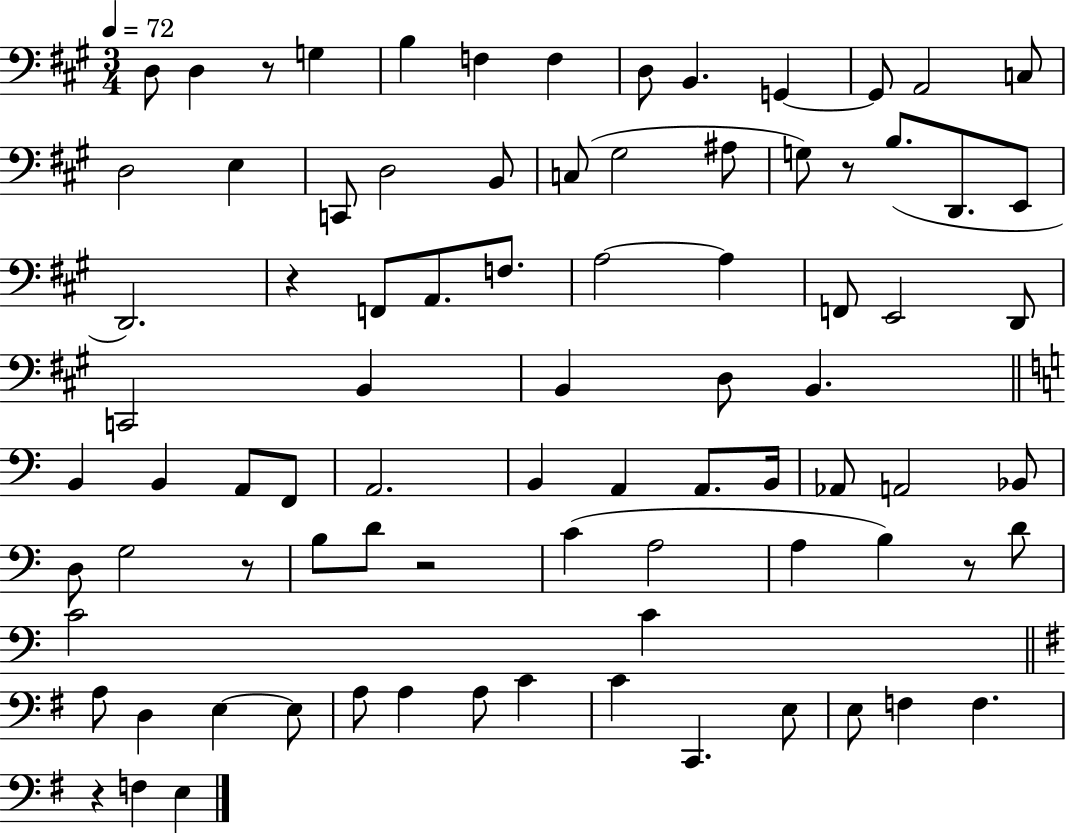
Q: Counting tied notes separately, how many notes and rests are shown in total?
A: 84